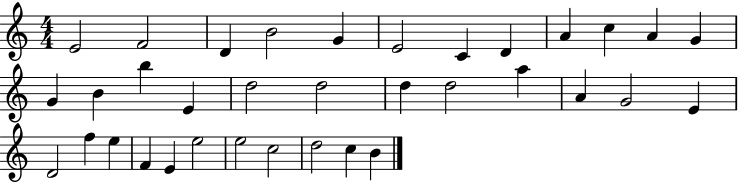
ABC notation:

X:1
T:
M:4/4
L:1/8
K:C
E4 F4 | D2 B4 G2 | E4 C2 D2 | A2 c2 A2 G2 |
G2 B2 b2 E2 | d4 d4 | d2 d4 a2 | A2 G4 E2 |
D4 f2 e2 | F2 E2 e4 | e4 c4 | d4 c2 B2 |]